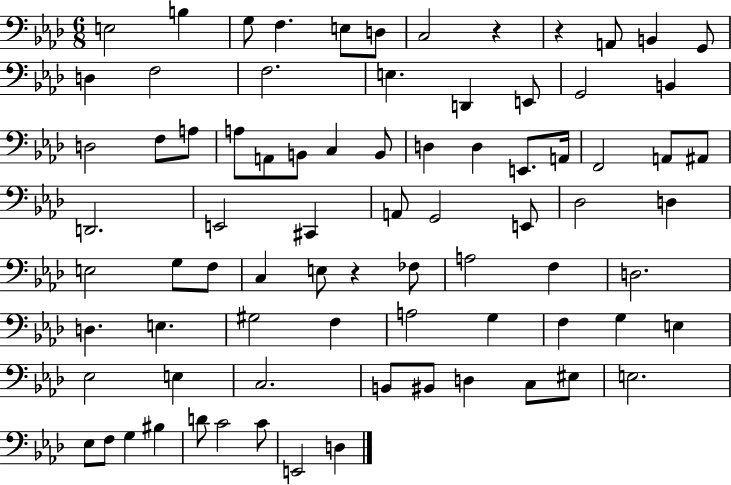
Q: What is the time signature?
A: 6/8